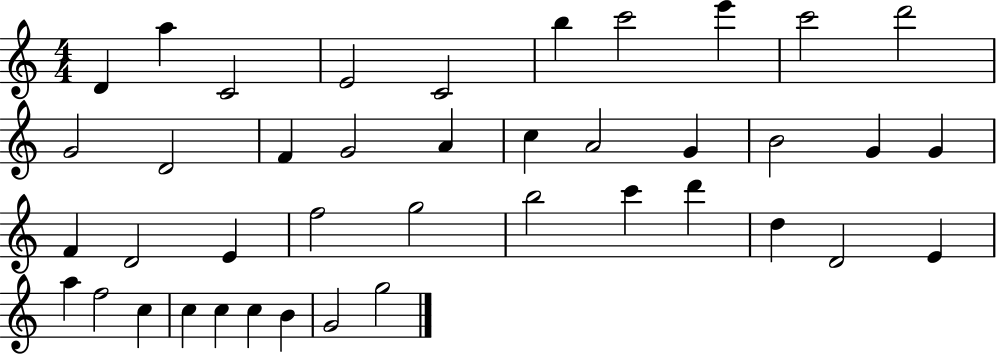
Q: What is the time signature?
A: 4/4